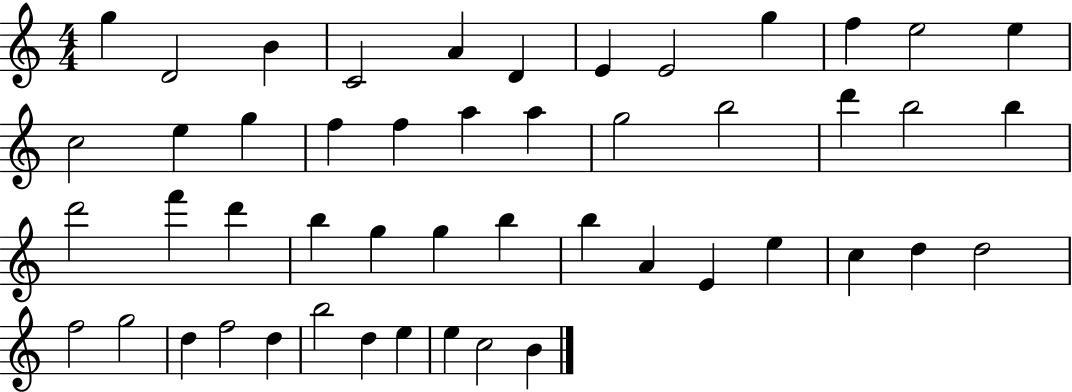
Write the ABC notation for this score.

X:1
T:
M:4/4
L:1/8
K:C
g2 D4 B2 | C4 A2 D2 | E2 E4 g2 | f2 e4 e2 |
c4 e2 g2 | f2 f2 a2 a2 | g4 b4 | d'2 b4 b2 |
d'4 f'2 d'2 | b2 g2 g2 b2 | b2 A2 E2 e2 | c2 d2 d4 |
f4 g4 | d2 f4 d2 | b4 d2 e2 | e2 c4 B2 |]